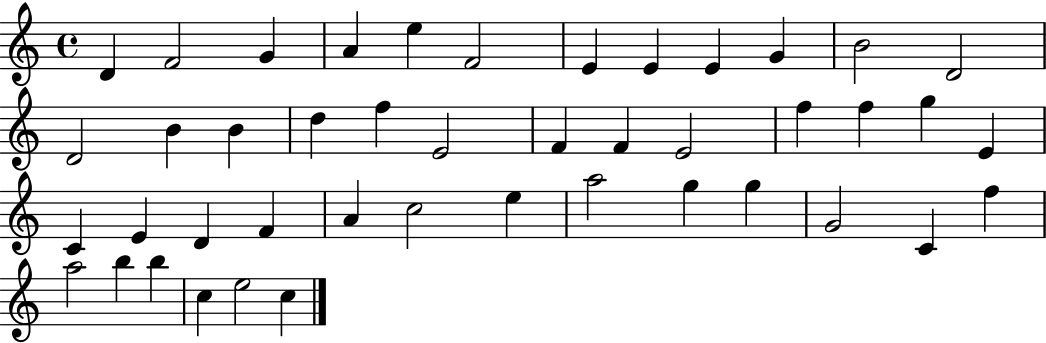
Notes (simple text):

D4/q F4/h G4/q A4/q E5/q F4/h E4/q E4/q E4/q G4/q B4/h D4/h D4/h B4/q B4/q D5/q F5/q E4/h F4/q F4/q E4/h F5/q F5/q G5/q E4/q C4/q E4/q D4/q F4/q A4/q C5/h E5/q A5/h G5/q G5/q G4/h C4/q F5/q A5/h B5/q B5/q C5/q E5/h C5/q